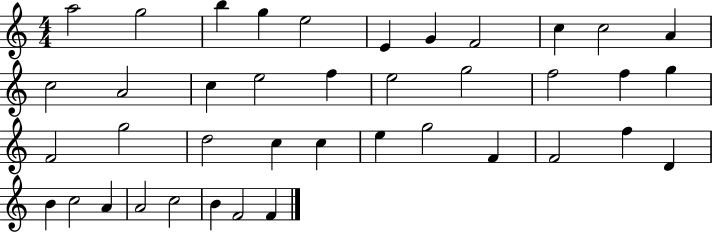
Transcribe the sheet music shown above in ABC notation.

X:1
T:
M:4/4
L:1/8
K:C
a4 g4 | b2 g2 e4 | E2 G2 F4 | c2 c4 A2 |
c4 A4 | c2 e4 f2 | e4 g4 | f4 f2 g2 |
F4 g4 | d4 c2 c2 | e2 g4 F2 | F4 f2 D2 |
B2 c4 A2 | A4 c4 | B2 F4 F2 |]